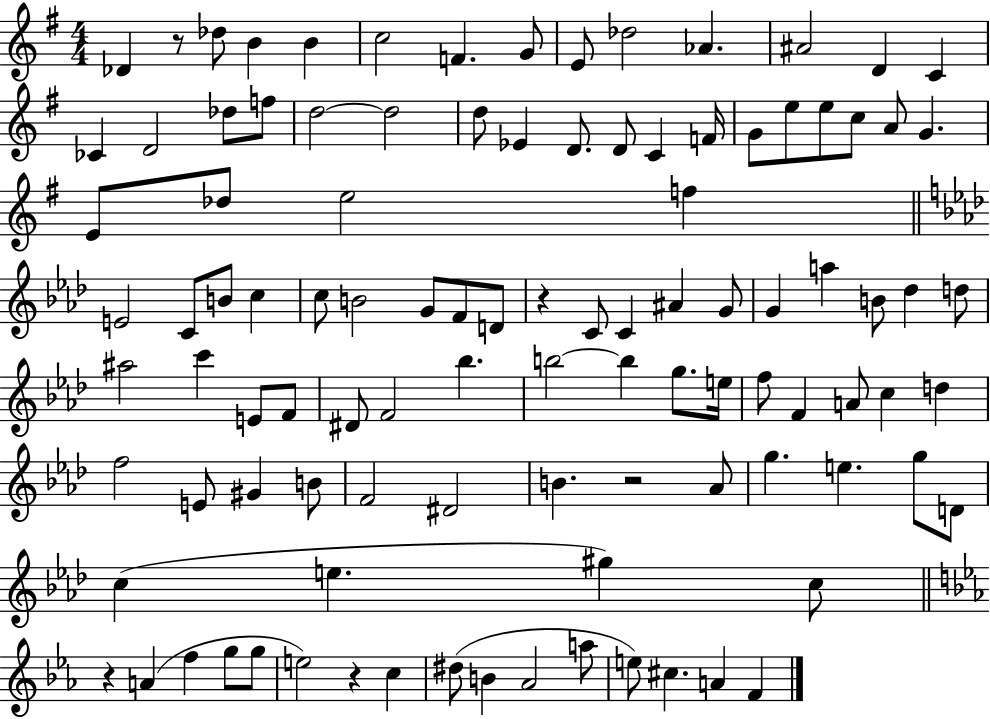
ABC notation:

X:1
T:
M:4/4
L:1/8
K:G
_D2 z _d B2 B2 | c4 =F3 G | E _d4 _A3 | ^A4 D2 C2 |
_C2 D4 _d =f | d4- d4 | d _E2 D3/2 D C2 =F/2 | G e e c A G3 |
E _d e4 =f2 ||
K:Ab
=E4 C =B c2 | c =B4 G F =D | z2 C C2 ^A2 G | G2 =a2 =B d2 =d |
^a4 c'2 =E F | ^D F4 b3 | =b4- =b2 g3/2 =e/2 | f F2 =A c2 =d2 |
f4 =E ^G2 =B | F4 ^D4 | =B3 z4 A | g3 =e3 g =D |
(c2 =e3 ^g2) c ||
K:Eb
z2 (=A2 f2 g g | =e4) z2 c2 | (^d =B2 A4 =a | =e) ^c3 =A2 F2 |]